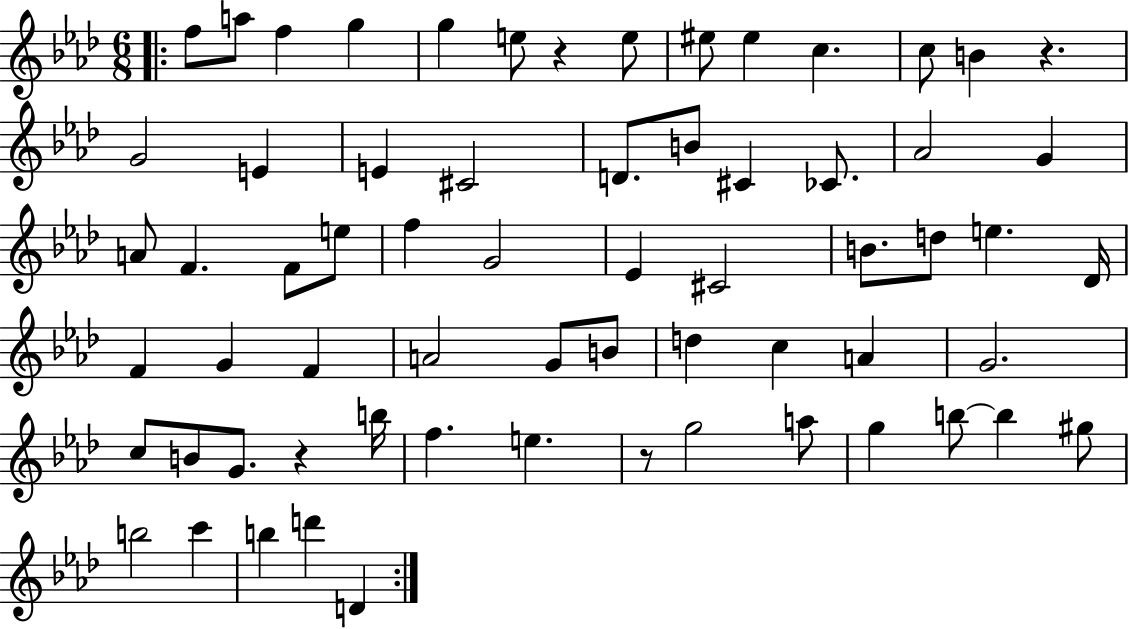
F5/e A5/e F5/q G5/q G5/q E5/e R/q E5/e E#5/e E#5/q C5/q. C5/e B4/q R/q. G4/h E4/q E4/q C#4/h D4/e. B4/e C#4/q Cb4/e. Ab4/h G4/q A4/e F4/q. F4/e E5/e F5/q G4/h Eb4/q C#4/h B4/e. D5/e E5/q. Db4/s F4/q G4/q F4/q A4/h G4/e B4/e D5/q C5/q A4/q G4/h. C5/e B4/e G4/e. R/q B5/s F5/q. E5/q. R/e G5/h A5/e G5/q B5/e B5/q G#5/e B5/h C6/q B5/q D6/q D4/q